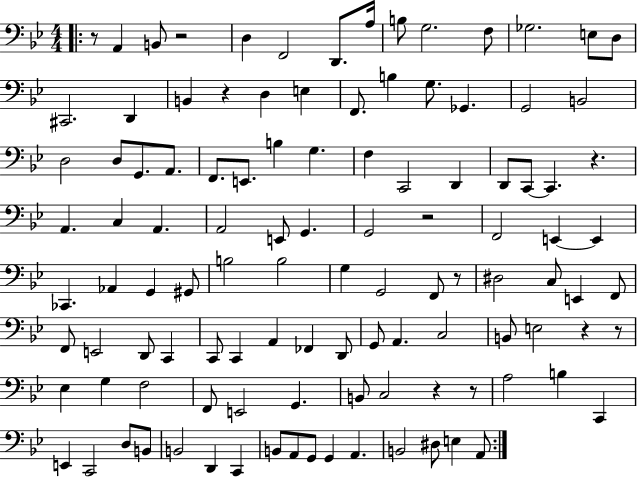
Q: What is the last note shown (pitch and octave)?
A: A2